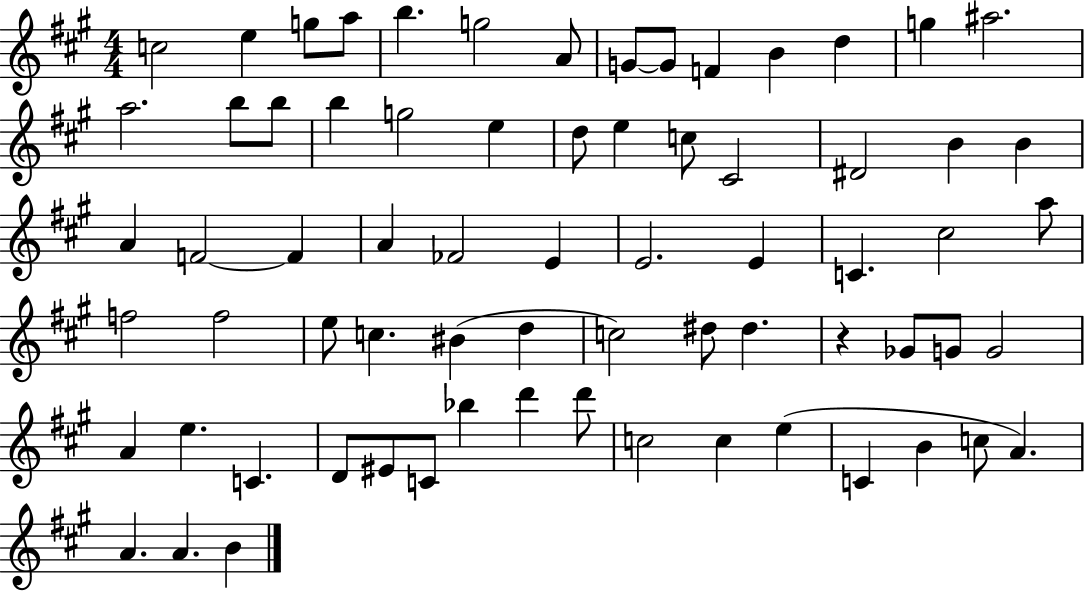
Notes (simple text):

C5/h E5/q G5/e A5/e B5/q. G5/h A4/e G4/e G4/e F4/q B4/q D5/q G5/q A#5/h. A5/h. B5/e B5/e B5/q G5/h E5/q D5/e E5/q C5/e C#4/h D#4/h B4/q B4/q A4/q F4/h F4/q A4/q Fb4/h E4/q E4/h. E4/q C4/q. C#5/h A5/e F5/h F5/h E5/e C5/q. B#4/q D5/q C5/h D#5/e D#5/q. R/q Gb4/e G4/e G4/h A4/q E5/q. C4/q. D4/e E#4/e C4/e Bb5/q D6/q D6/e C5/h C5/q E5/q C4/q B4/q C5/e A4/q. A4/q. A4/q. B4/q